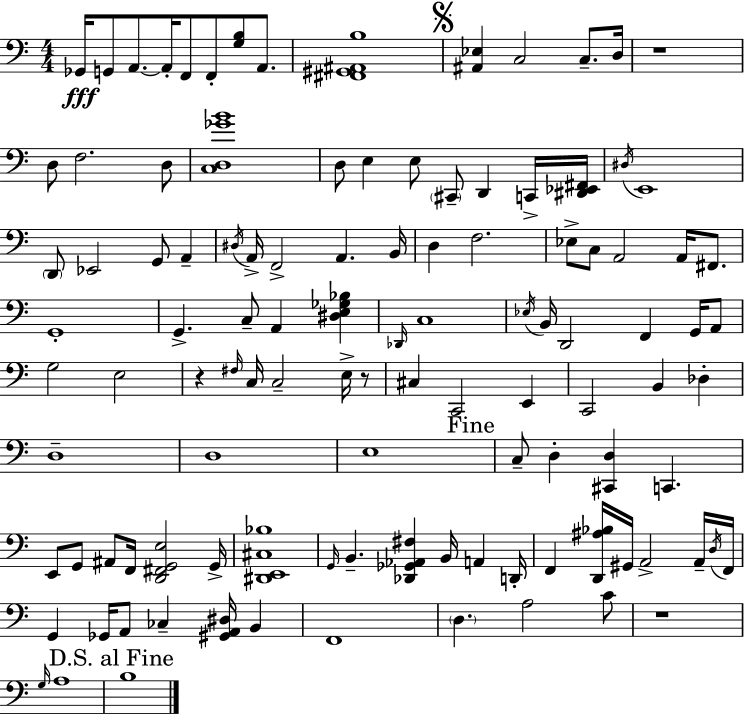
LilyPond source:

{
  \clef bass
  \numericTimeSignature
  \time 4/4
  \key c \major
  ges,16\fff g,8 a,8.~ a,16-. f,8 f,8-. <g b>8 a,8. | <fis, gis, ais, b>1 | \mark \markup { \musicglyph "scripts.segno" } <ais, ees>4 c2 c8.-- d16 | r1 | \break d8 f2. d8 | <c d ges' b'>1 | d8 e4 e8 \parenthesize cis,8-- d,4 c,16-> <dis, ees, fis,>16 | \acciaccatura { dis16 } e,1 | \break \parenthesize d,8 ees,2 g,8 a,4-- | \acciaccatura { dis16 } a,16-> f,2-> a,4. b,16 | d4 f2. | ees8-> c8 a,2 a,16 fis,8. | \break g,1-. | g,4.-> c8-- a,4 <dis e ges bes>4 | \grace { des,16 } c1 | \acciaccatura { ees16 } b,16 d,2 f,4 g,16 a,8 | \break g2 e2 | r4 \grace { fis16 } c16 c2-- e16-> r8 | cis4 c,2 e,4 | c,2 b,4 des4-. | \break d1-- | d1 | e1 | \once \override Score.RehearsalMark.break-visibility = #begin-of-line-invisible \once \override Score.RehearsalMark.self-alignment-X = #RIGHT \mark "Fine" c8-- d4-. <cis, d>4 c,4. | \break e,8 g,8 ais,8 f,16 <d, fis, g, e>2 g,16-> | <dis, e, cis bes>1 | \grace { g,16 } b,4.-- <des, ges, aes, fis>4 b,16 a,4 d,16-. | f,4 <d, ais bes>16 gis,16 a,2-> a,16-- \acciaccatura { d16 } f,16 | \break g,4 ges,16 a,8 ces4-- <gis, a, dis>16 b,4 | f,1 | \parenthesize d4. a2 c'8 | r1 | \break \grace { g16 } a1 | b1 | \once \override Score.RehearsalMark.break-visibility = #begin-of-line-invisible \once \override Score.RehearsalMark.self-alignment-X = #RIGHT \mark "D.S. al Fine" \bar "|."
}